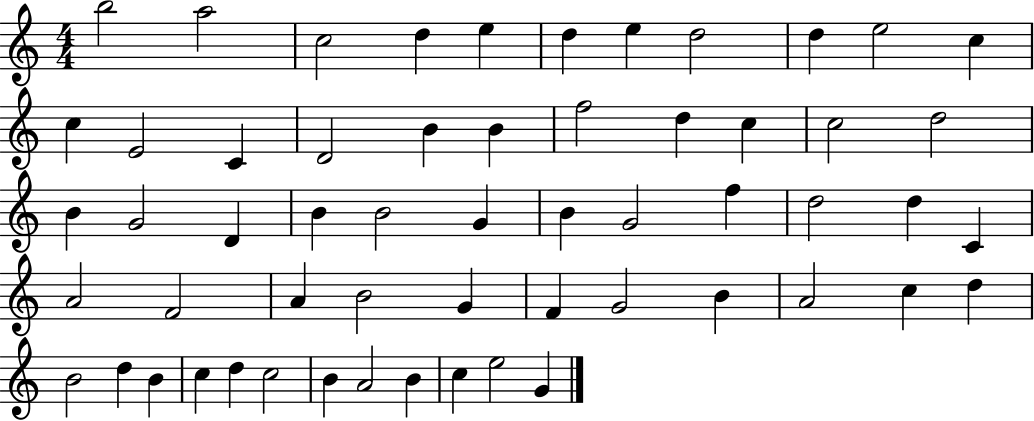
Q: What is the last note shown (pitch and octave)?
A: G4